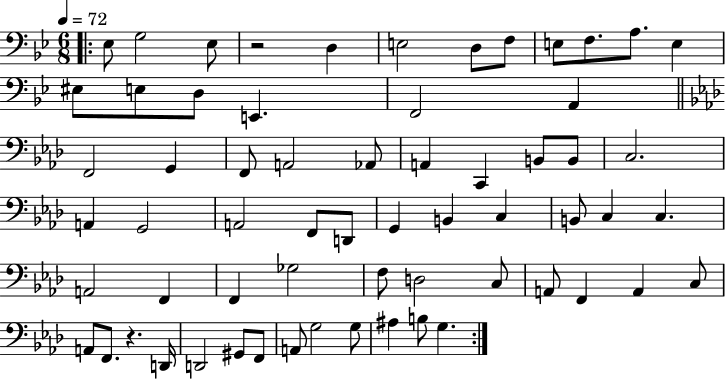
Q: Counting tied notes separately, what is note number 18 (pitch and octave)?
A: F2